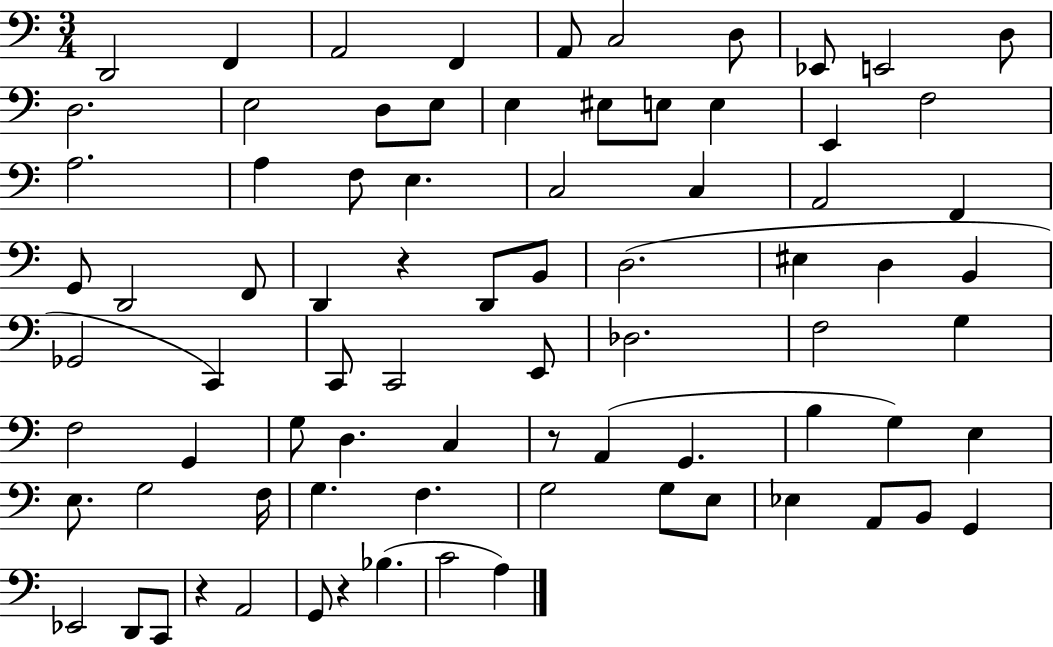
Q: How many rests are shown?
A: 4